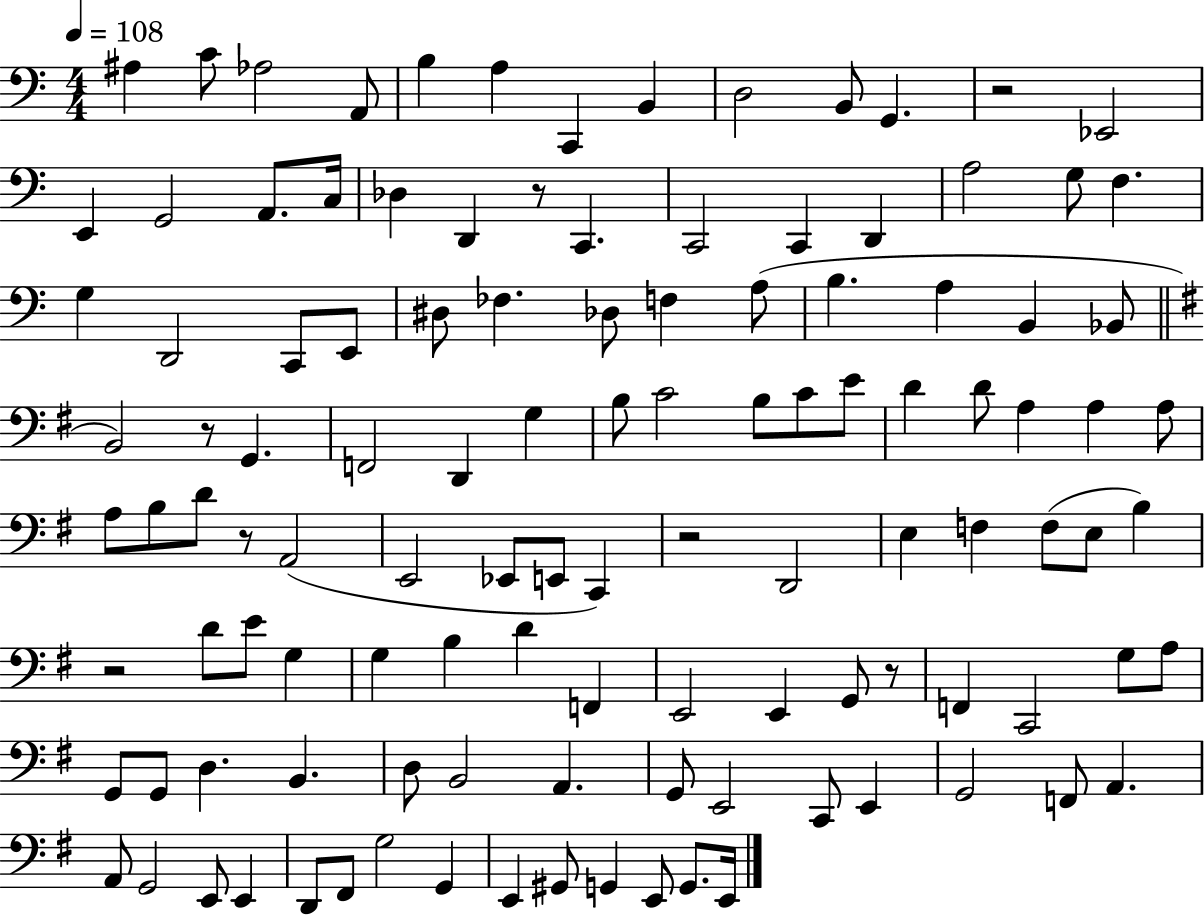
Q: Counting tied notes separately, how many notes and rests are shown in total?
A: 116